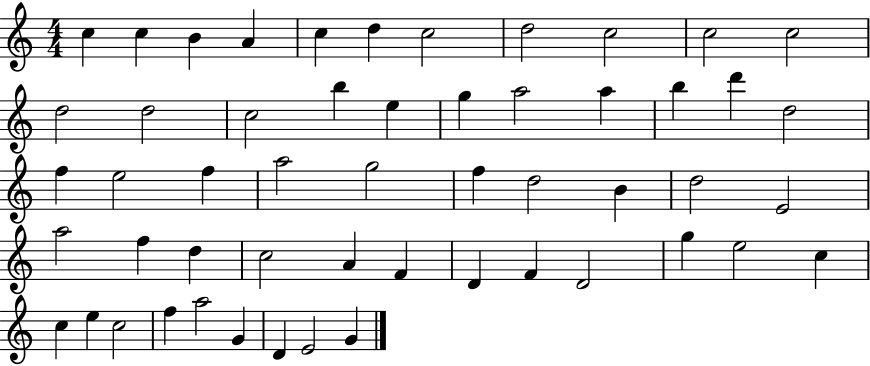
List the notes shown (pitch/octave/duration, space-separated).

C5/q C5/q B4/q A4/q C5/q D5/q C5/h D5/h C5/h C5/h C5/h D5/h D5/h C5/h B5/q E5/q G5/q A5/h A5/q B5/q D6/q D5/h F5/q E5/h F5/q A5/h G5/h F5/q D5/h B4/q D5/h E4/h A5/h F5/q D5/q C5/h A4/q F4/q D4/q F4/q D4/h G5/q E5/h C5/q C5/q E5/q C5/h F5/q A5/h G4/q D4/q E4/h G4/q